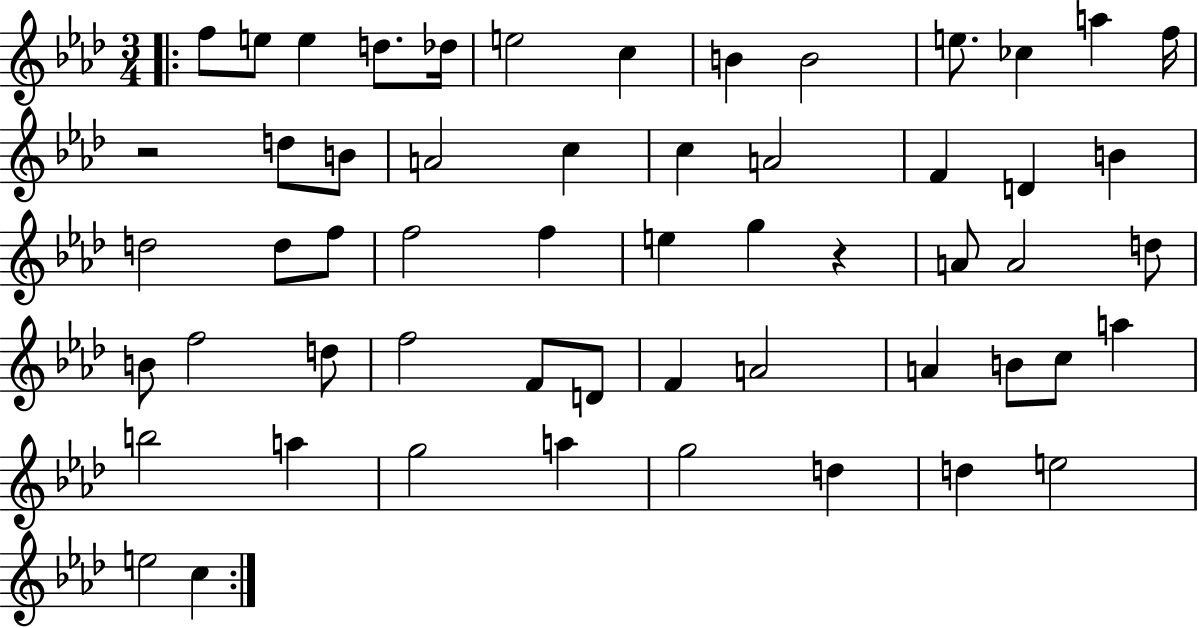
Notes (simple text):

F5/e E5/e E5/q D5/e. Db5/s E5/h C5/q B4/q B4/h E5/e. Cb5/q A5/q F5/s R/h D5/e B4/e A4/h C5/q C5/q A4/h F4/q D4/q B4/q D5/h D5/e F5/e F5/h F5/q E5/q G5/q R/q A4/e A4/h D5/e B4/e F5/h D5/e F5/h F4/e D4/e F4/q A4/h A4/q B4/e C5/e A5/q B5/h A5/q G5/h A5/q G5/h D5/q D5/q E5/h E5/h C5/q